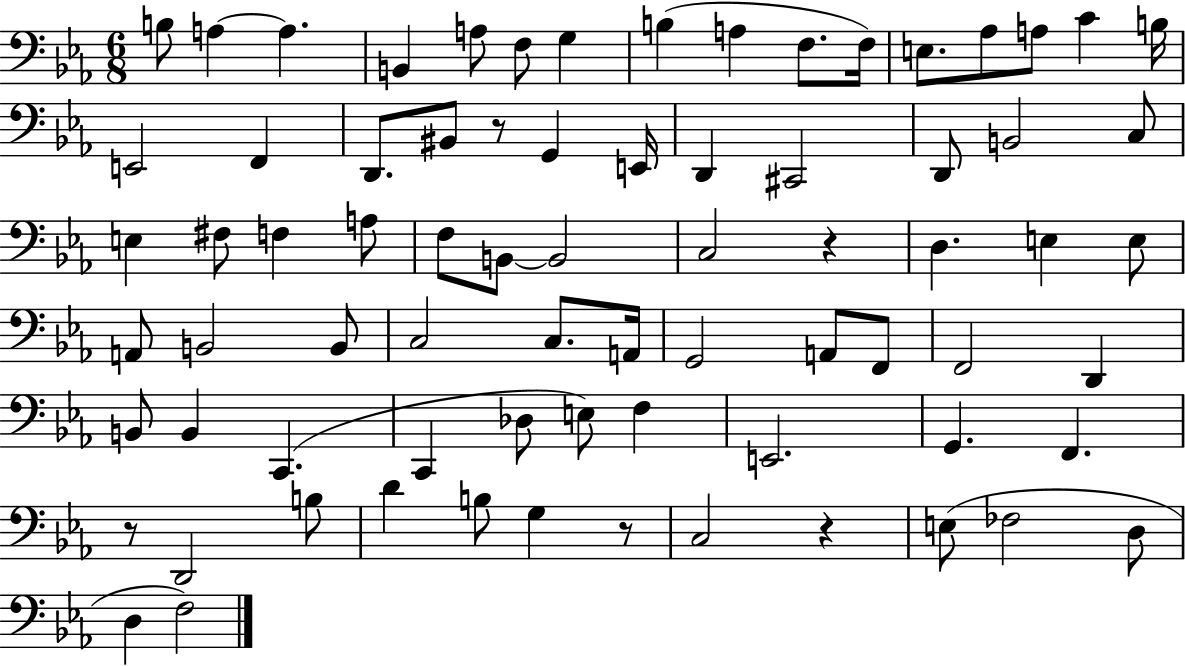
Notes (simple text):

B3/e A3/q A3/q. B2/q A3/e F3/e G3/q B3/q A3/q F3/e. F3/s E3/e. Ab3/e A3/e C4/q B3/s E2/h F2/q D2/e. B#2/e R/e G2/q E2/s D2/q C#2/h D2/e B2/h C3/e E3/q F#3/e F3/q A3/e F3/e B2/e B2/h C3/h R/q D3/q. E3/q E3/e A2/e B2/h B2/e C3/h C3/e. A2/s G2/h A2/e F2/e F2/h D2/q B2/e B2/q C2/q. C2/q Db3/e E3/e F3/q E2/h. G2/q. F2/q. R/e D2/h B3/e D4/q B3/e G3/q R/e C3/h R/q E3/e Fb3/h D3/e D3/q F3/h